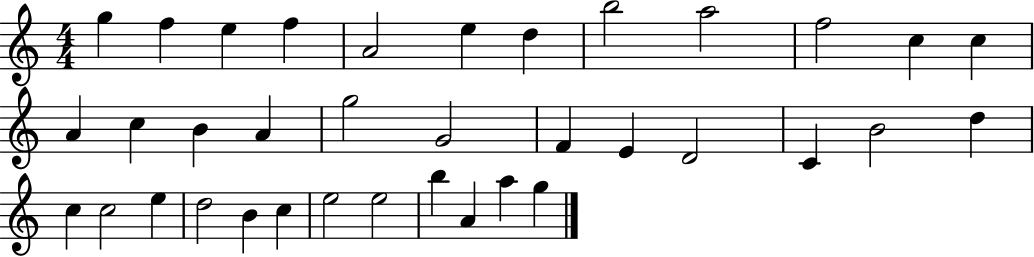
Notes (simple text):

G5/q F5/q E5/q F5/q A4/h E5/q D5/q B5/h A5/h F5/h C5/q C5/q A4/q C5/q B4/q A4/q G5/h G4/h F4/q E4/q D4/h C4/q B4/h D5/q C5/q C5/h E5/q D5/h B4/q C5/q E5/h E5/h B5/q A4/q A5/q G5/q